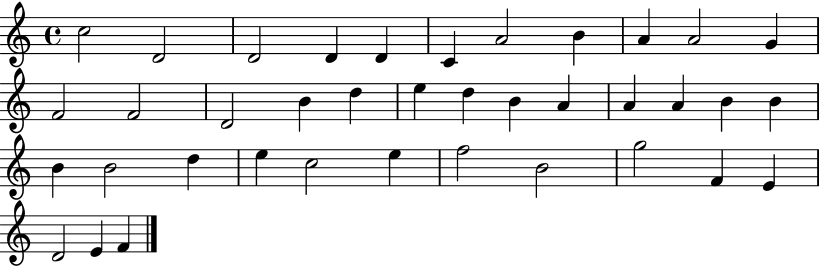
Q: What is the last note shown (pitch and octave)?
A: F4